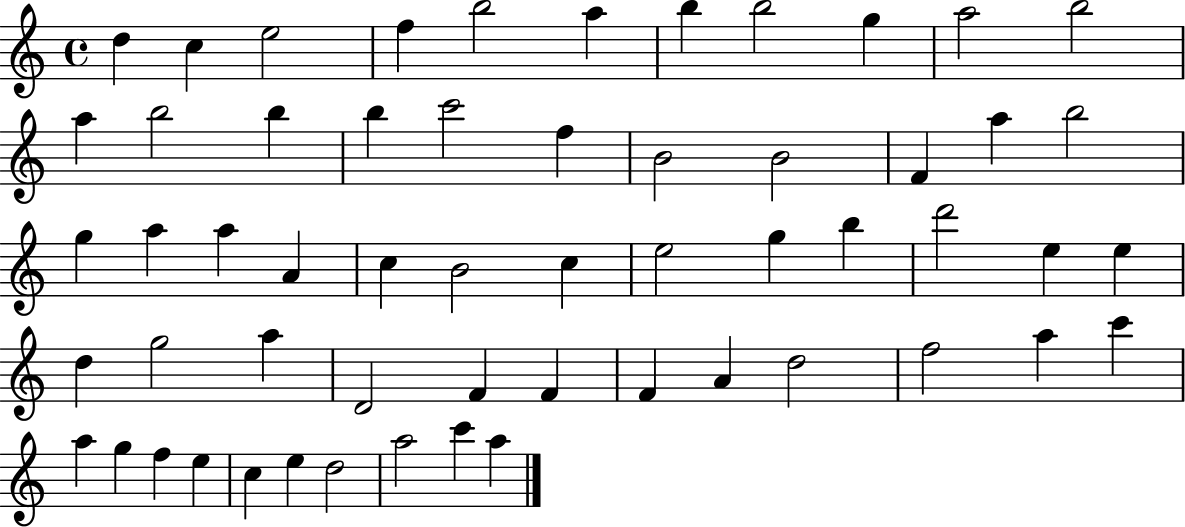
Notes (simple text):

D5/q C5/q E5/h F5/q B5/h A5/q B5/q B5/h G5/q A5/h B5/h A5/q B5/h B5/q B5/q C6/h F5/q B4/h B4/h F4/q A5/q B5/h G5/q A5/q A5/q A4/q C5/q B4/h C5/q E5/h G5/q B5/q D6/h E5/q E5/q D5/q G5/h A5/q D4/h F4/q F4/q F4/q A4/q D5/h F5/h A5/q C6/q A5/q G5/q F5/q E5/q C5/q E5/q D5/h A5/h C6/q A5/q